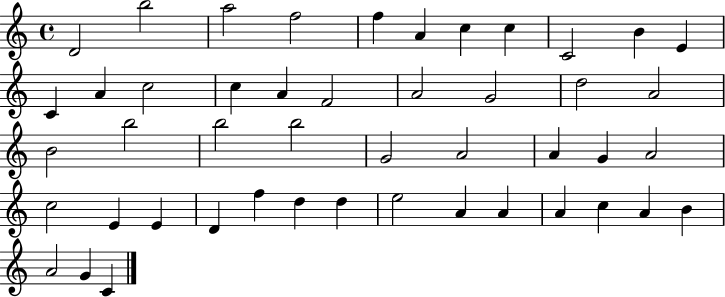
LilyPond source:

{
  \clef treble
  \time 4/4
  \defaultTimeSignature
  \key c \major
  d'2 b''2 | a''2 f''2 | f''4 a'4 c''4 c''4 | c'2 b'4 e'4 | \break c'4 a'4 c''2 | c''4 a'4 f'2 | a'2 g'2 | d''2 a'2 | \break b'2 b''2 | b''2 b''2 | g'2 a'2 | a'4 g'4 a'2 | \break c''2 e'4 e'4 | d'4 f''4 d''4 d''4 | e''2 a'4 a'4 | a'4 c''4 a'4 b'4 | \break a'2 g'4 c'4 | \bar "|."
}